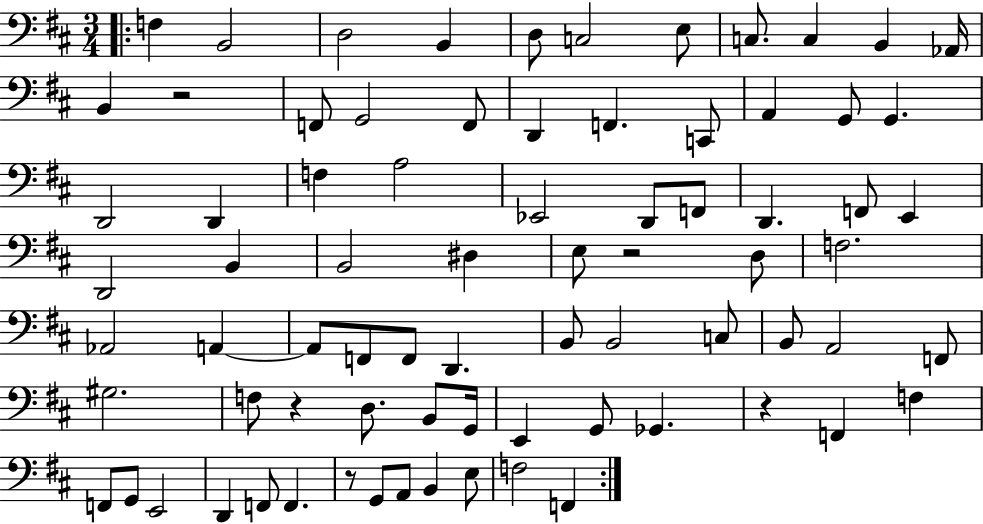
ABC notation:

X:1
T:
M:3/4
L:1/8
K:D clef=bass
|: =F,2 B,,4 | D,4 B,,2 | D, =C,4 E, | =C,3/2 =C,2 B,,2 _A,,/2 |
B,,2 z4 | =F,, G,,4 =F,, | D,,2 =F,,3 =C,, | A,,2 G,, G,,3 |
D,,4 D,,2 | =F,2 A,4 | _E,,4 D,, =F,, | D,,3 =F,, E,,2 |
D,,4 B,,2 | B,,4 ^D,2 | E, z4 D, | =F,6 |
_A,,4 =A,,2- | A,, =F,, =F,, D,,3 | B,, B,,4 =C, | B,, A,,4 =F,, |
^G,6 | =F, z2 D,3/2 B,, G,,/2 | E,,2 G,, _G,,3 | z2 =F,,2 =F,2 |
=F,, G,, E,,4 | D,,2 =F,, =F,,3 | z G,, A,, B,,2 E, | =F,4 =F,,2 :|